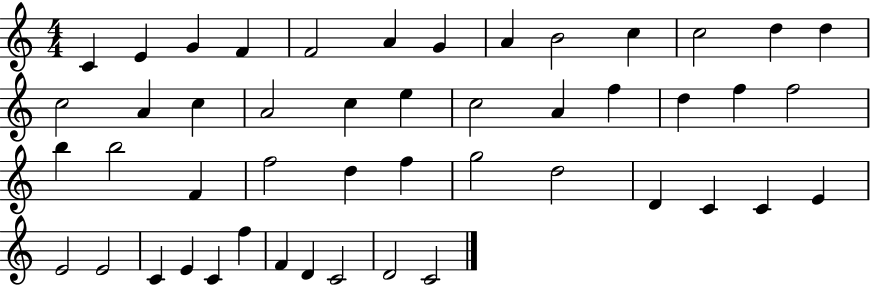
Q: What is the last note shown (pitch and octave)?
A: C4